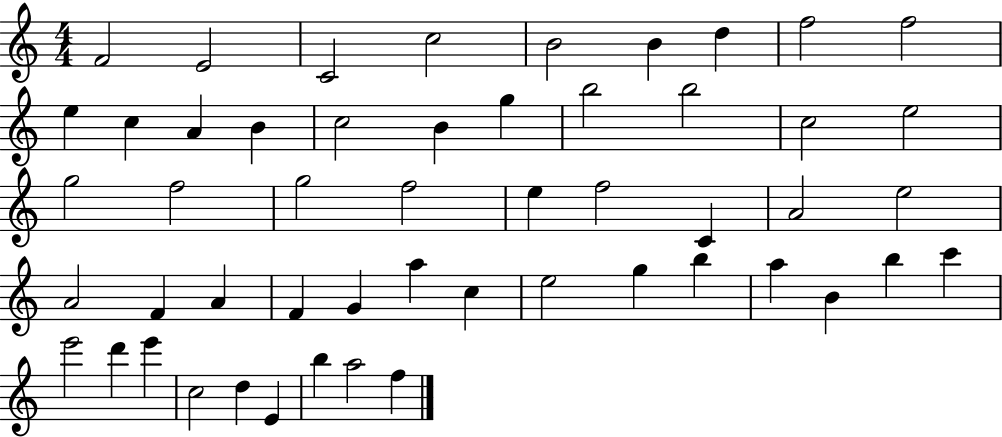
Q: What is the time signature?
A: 4/4